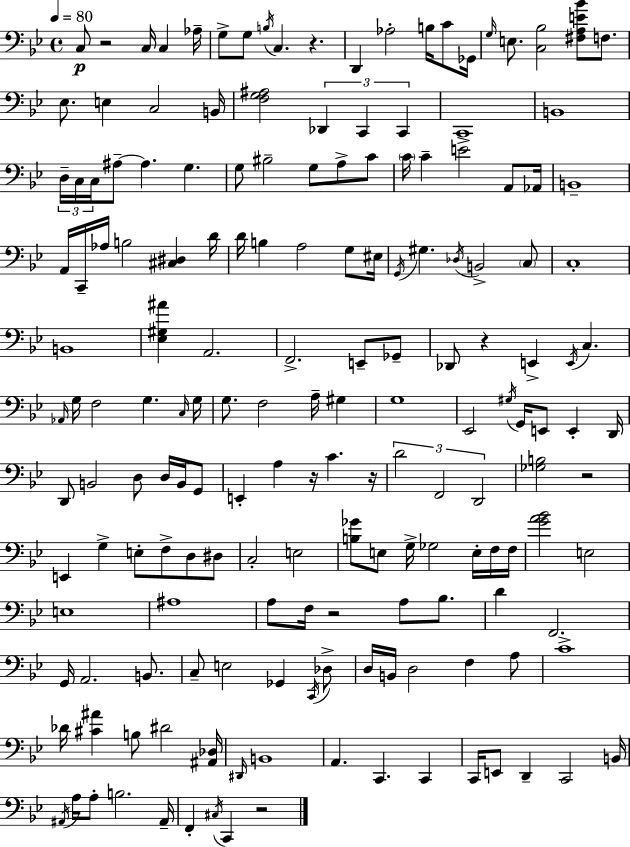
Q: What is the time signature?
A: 4/4